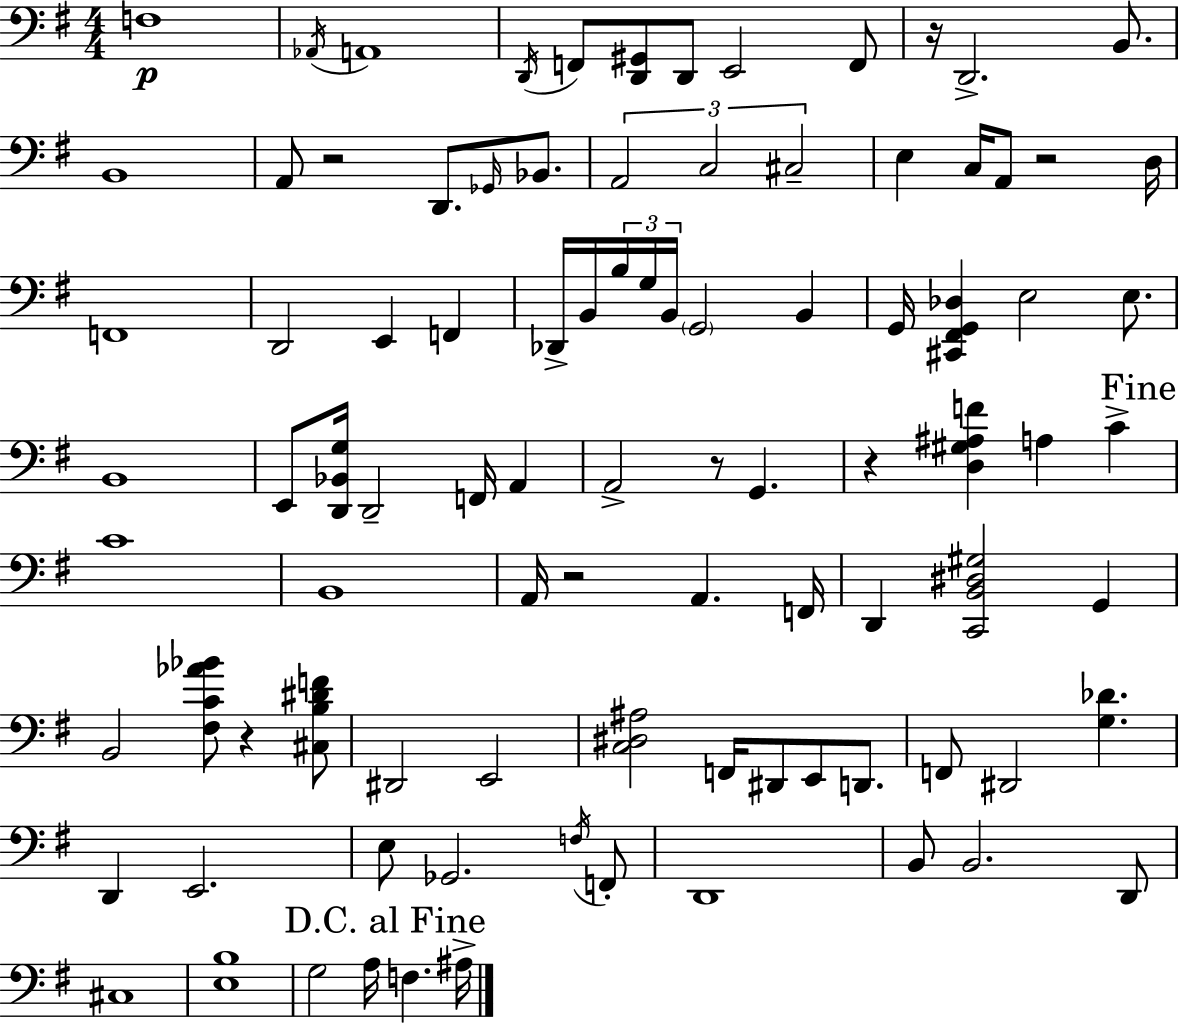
F3/w {Ab2/s} A2/w {D2/s} F2/e [D2,G#2]/e D2/e E2/h F2/e R/s D2/h. B2/e. B2/w A2/e R/h D2/e. {Gb2/s} Bb2/e. 3(A2/h C3/h C#3/h) E3/q C3/s A2/e R/h D3/s F2/w D2/h E2/q F2/q Db2/s B2/s 3(B3/s G3/s B2/s) G2/h B2/q G2/s [C#2,F#2,G2,Db3]/q E3/h E3/e. B2/w E2/e [D2,Bb2,G3]/s D2/h F2/s A2/q A2/h R/e G2/q. R/q [D3,G#3,A#3,F4]/q A3/q C4/q C4/w B2/w A2/s R/h A2/q. F2/s D2/q [C2,B2,D#3,G#3]/h G2/q B2/h [F#3,C4,Ab4,Bb4]/e R/q [C#3,B3,D#4,F4]/e D#2/h E2/h [C3,D#3,A#3]/h F2/s D#2/e E2/e D2/e. F2/e D#2/h [G3,Db4]/q. D2/q E2/h. E3/e Gb2/h. {F3/s} F2/e D2/w B2/e B2/h. D2/e C#3/w [E3,B3]/w G3/h A3/s F3/q. A#3/s